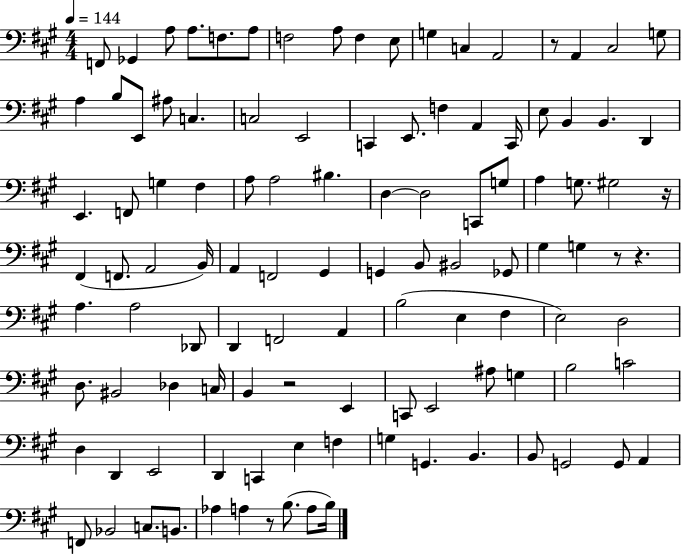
F2/e Gb2/q A3/e A3/e. F3/e. A3/e F3/h A3/e F3/q E3/e G3/q C3/q A2/h R/e A2/q C#3/h G3/e A3/q B3/e E2/e A#3/e C3/q. C3/h E2/h C2/q E2/e. F3/q A2/q C2/s E3/e B2/q B2/q. D2/q E2/q. F2/e G3/q F#3/q A3/e A3/h B#3/q. D3/q D3/h C2/e G3/e A3/q G3/e. G#3/h R/s F#2/q F2/e. A2/h B2/s A2/q F2/h G#2/q G2/q B2/e B#2/h Gb2/e G#3/q G3/q R/e R/q. A3/q. A3/h Db2/e D2/q F2/h A2/q B3/h E3/q F#3/q E3/h D3/h D3/e. B#2/h Db3/q C3/s B2/q R/h E2/q C2/e E2/h A#3/e G3/q B3/h C4/h D3/q D2/q E2/h D2/q C2/q E3/q F3/q G3/q G2/q. B2/q. B2/e G2/h G2/e A2/q F2/e Bb2/h C3/e. B2/e. Ab3/q A3/q R/e B3/e. A3/e B3/s